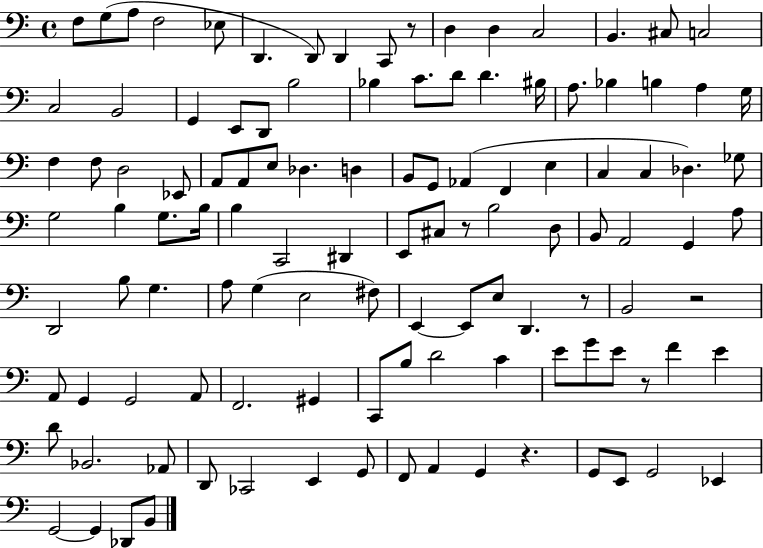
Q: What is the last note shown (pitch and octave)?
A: B2